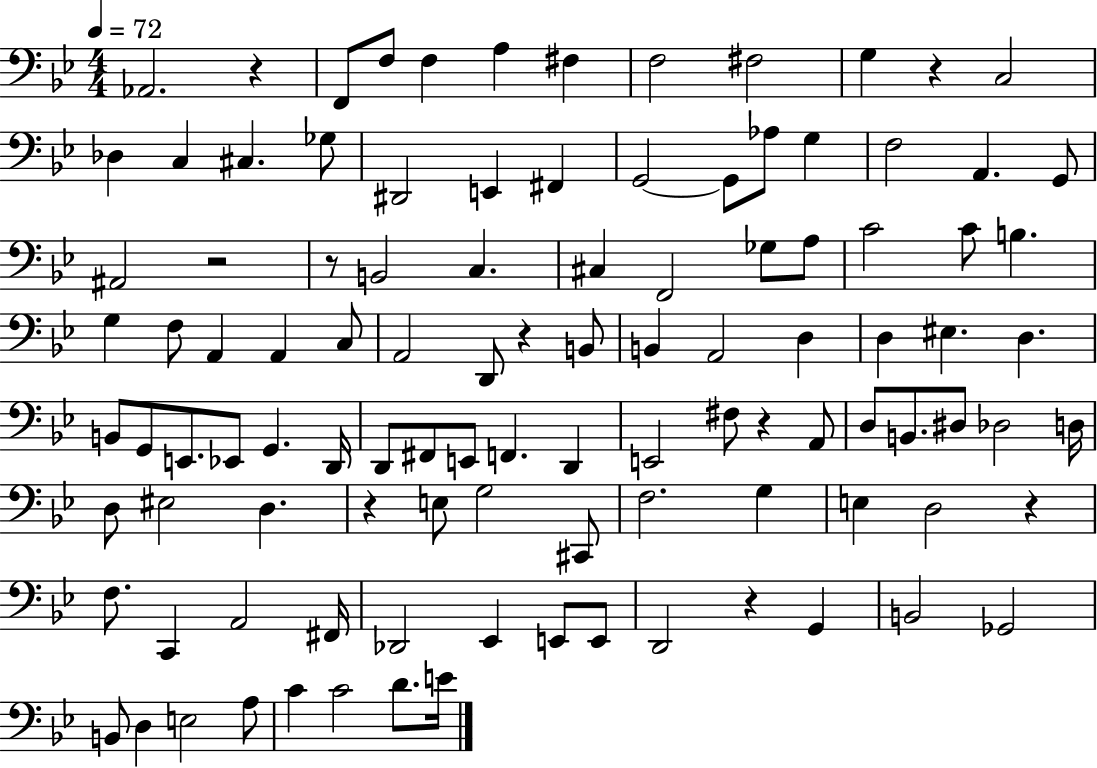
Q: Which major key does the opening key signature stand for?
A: Bb major